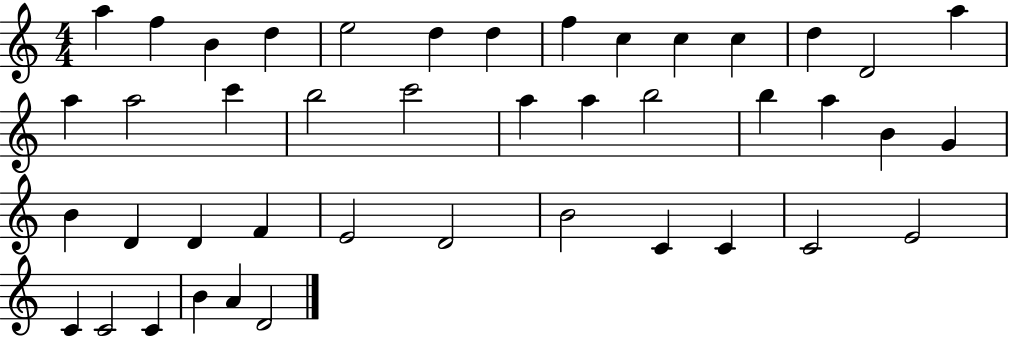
X:1
T:
M:4/4
L:1/8
K:C
a2 f2 B2 d2 | e4 d2 d2 | f2 c2 c2 c2 | d2 D4 a2 |
a2 a4 c'2 | b4 c'4 | a2 a2 b4 | b2 a2 B2 G2 |
B2 D2 D2 F2 | E4 D4 | B4 C2 C2 | C4 E4 |
C2 C4 C2 | B2 A2 D4 |]